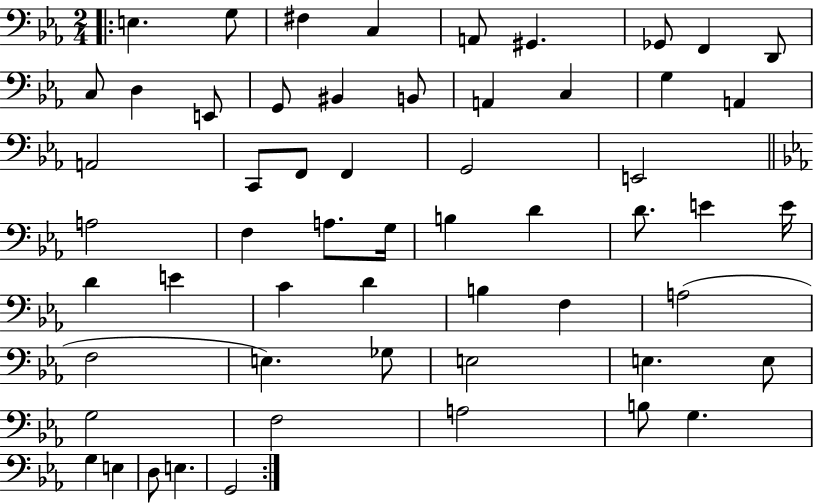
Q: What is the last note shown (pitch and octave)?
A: G2